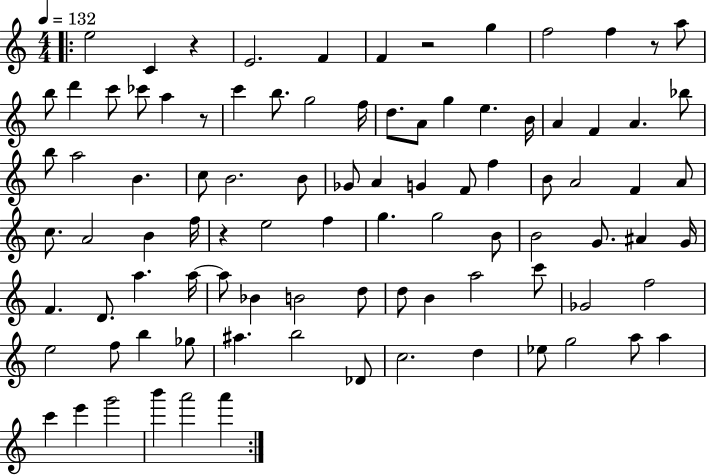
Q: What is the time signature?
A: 4/4